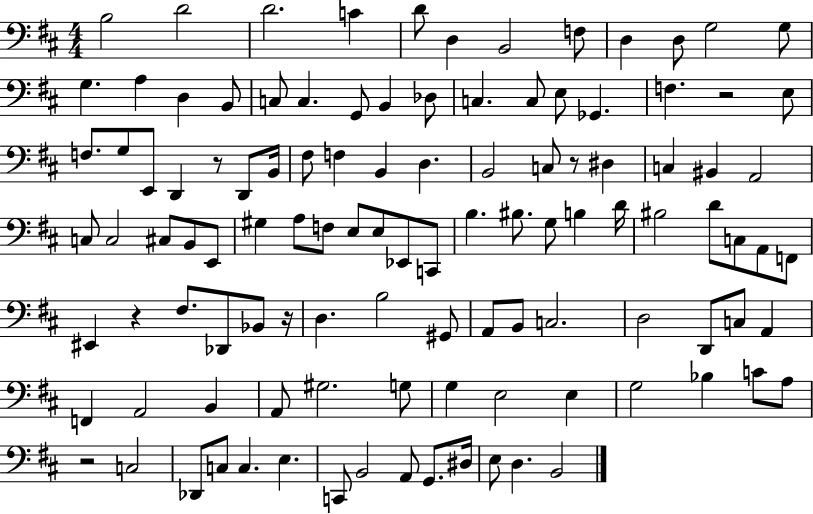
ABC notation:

X:1
T:
M:4/4
L:1/8
K:D clef=bass
B,4 D4 | D6 =C2 | D D,2 B,,4 =F, | D,2 D, G,4 G, |
G,3 A,2 D,2 B,, | =C, =C,3 G,, B,,2 _D, | =C,3 =C, E, _G,,3 | =F,3 z4 E, |
=F,3/2 G, E,, D,,2 z D,, B,,/2 | F, =F,2 B,,2 D,3 | B,,4 =C, z ^D,2 | =C,2 ^B,,2 A,,4 |
=C, =C,4 ^C, B,, E,, | ^G,2 A, =F, E, E, _E,, =C,, | B,3 ^B,3/2 G, =B,2 D/2 | ^B,4 D =C, A,, =F,, |
^E,,2 z2 F,3/2 _D,, _B,, z/2 | D,3 B,4 ^G,, | A,, B,, =C,6 | D,4 D,, =C, A,,2 |
=F,,2 A,,4 B,,2 | A,, ^G,6 =G, | G,2 E,4 E,2 | G,4 _B,2 =C A, |
z4 =C,4 | _D,, =C, =C,3 E,3 | =C,, B,,4 A,, G,,3/2 ^D,/2 | E, D,3 B,,4 |]